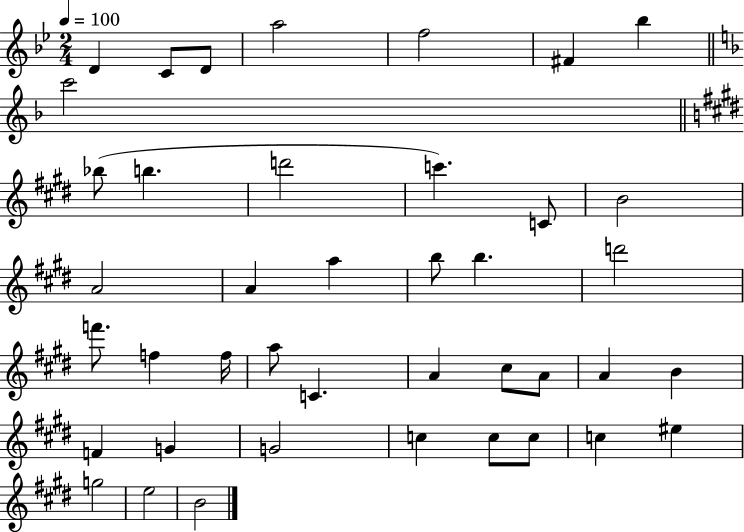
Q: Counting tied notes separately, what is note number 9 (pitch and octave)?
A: Bb5